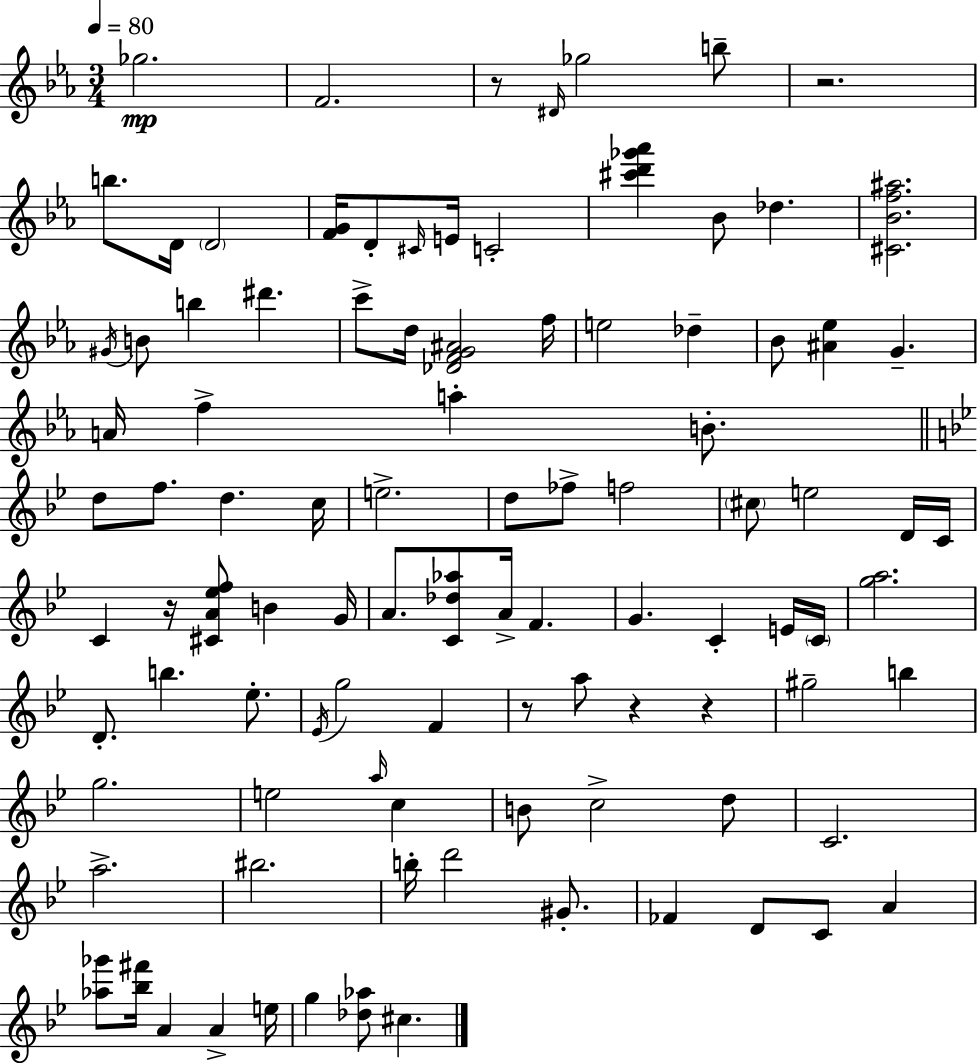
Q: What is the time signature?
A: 3/4